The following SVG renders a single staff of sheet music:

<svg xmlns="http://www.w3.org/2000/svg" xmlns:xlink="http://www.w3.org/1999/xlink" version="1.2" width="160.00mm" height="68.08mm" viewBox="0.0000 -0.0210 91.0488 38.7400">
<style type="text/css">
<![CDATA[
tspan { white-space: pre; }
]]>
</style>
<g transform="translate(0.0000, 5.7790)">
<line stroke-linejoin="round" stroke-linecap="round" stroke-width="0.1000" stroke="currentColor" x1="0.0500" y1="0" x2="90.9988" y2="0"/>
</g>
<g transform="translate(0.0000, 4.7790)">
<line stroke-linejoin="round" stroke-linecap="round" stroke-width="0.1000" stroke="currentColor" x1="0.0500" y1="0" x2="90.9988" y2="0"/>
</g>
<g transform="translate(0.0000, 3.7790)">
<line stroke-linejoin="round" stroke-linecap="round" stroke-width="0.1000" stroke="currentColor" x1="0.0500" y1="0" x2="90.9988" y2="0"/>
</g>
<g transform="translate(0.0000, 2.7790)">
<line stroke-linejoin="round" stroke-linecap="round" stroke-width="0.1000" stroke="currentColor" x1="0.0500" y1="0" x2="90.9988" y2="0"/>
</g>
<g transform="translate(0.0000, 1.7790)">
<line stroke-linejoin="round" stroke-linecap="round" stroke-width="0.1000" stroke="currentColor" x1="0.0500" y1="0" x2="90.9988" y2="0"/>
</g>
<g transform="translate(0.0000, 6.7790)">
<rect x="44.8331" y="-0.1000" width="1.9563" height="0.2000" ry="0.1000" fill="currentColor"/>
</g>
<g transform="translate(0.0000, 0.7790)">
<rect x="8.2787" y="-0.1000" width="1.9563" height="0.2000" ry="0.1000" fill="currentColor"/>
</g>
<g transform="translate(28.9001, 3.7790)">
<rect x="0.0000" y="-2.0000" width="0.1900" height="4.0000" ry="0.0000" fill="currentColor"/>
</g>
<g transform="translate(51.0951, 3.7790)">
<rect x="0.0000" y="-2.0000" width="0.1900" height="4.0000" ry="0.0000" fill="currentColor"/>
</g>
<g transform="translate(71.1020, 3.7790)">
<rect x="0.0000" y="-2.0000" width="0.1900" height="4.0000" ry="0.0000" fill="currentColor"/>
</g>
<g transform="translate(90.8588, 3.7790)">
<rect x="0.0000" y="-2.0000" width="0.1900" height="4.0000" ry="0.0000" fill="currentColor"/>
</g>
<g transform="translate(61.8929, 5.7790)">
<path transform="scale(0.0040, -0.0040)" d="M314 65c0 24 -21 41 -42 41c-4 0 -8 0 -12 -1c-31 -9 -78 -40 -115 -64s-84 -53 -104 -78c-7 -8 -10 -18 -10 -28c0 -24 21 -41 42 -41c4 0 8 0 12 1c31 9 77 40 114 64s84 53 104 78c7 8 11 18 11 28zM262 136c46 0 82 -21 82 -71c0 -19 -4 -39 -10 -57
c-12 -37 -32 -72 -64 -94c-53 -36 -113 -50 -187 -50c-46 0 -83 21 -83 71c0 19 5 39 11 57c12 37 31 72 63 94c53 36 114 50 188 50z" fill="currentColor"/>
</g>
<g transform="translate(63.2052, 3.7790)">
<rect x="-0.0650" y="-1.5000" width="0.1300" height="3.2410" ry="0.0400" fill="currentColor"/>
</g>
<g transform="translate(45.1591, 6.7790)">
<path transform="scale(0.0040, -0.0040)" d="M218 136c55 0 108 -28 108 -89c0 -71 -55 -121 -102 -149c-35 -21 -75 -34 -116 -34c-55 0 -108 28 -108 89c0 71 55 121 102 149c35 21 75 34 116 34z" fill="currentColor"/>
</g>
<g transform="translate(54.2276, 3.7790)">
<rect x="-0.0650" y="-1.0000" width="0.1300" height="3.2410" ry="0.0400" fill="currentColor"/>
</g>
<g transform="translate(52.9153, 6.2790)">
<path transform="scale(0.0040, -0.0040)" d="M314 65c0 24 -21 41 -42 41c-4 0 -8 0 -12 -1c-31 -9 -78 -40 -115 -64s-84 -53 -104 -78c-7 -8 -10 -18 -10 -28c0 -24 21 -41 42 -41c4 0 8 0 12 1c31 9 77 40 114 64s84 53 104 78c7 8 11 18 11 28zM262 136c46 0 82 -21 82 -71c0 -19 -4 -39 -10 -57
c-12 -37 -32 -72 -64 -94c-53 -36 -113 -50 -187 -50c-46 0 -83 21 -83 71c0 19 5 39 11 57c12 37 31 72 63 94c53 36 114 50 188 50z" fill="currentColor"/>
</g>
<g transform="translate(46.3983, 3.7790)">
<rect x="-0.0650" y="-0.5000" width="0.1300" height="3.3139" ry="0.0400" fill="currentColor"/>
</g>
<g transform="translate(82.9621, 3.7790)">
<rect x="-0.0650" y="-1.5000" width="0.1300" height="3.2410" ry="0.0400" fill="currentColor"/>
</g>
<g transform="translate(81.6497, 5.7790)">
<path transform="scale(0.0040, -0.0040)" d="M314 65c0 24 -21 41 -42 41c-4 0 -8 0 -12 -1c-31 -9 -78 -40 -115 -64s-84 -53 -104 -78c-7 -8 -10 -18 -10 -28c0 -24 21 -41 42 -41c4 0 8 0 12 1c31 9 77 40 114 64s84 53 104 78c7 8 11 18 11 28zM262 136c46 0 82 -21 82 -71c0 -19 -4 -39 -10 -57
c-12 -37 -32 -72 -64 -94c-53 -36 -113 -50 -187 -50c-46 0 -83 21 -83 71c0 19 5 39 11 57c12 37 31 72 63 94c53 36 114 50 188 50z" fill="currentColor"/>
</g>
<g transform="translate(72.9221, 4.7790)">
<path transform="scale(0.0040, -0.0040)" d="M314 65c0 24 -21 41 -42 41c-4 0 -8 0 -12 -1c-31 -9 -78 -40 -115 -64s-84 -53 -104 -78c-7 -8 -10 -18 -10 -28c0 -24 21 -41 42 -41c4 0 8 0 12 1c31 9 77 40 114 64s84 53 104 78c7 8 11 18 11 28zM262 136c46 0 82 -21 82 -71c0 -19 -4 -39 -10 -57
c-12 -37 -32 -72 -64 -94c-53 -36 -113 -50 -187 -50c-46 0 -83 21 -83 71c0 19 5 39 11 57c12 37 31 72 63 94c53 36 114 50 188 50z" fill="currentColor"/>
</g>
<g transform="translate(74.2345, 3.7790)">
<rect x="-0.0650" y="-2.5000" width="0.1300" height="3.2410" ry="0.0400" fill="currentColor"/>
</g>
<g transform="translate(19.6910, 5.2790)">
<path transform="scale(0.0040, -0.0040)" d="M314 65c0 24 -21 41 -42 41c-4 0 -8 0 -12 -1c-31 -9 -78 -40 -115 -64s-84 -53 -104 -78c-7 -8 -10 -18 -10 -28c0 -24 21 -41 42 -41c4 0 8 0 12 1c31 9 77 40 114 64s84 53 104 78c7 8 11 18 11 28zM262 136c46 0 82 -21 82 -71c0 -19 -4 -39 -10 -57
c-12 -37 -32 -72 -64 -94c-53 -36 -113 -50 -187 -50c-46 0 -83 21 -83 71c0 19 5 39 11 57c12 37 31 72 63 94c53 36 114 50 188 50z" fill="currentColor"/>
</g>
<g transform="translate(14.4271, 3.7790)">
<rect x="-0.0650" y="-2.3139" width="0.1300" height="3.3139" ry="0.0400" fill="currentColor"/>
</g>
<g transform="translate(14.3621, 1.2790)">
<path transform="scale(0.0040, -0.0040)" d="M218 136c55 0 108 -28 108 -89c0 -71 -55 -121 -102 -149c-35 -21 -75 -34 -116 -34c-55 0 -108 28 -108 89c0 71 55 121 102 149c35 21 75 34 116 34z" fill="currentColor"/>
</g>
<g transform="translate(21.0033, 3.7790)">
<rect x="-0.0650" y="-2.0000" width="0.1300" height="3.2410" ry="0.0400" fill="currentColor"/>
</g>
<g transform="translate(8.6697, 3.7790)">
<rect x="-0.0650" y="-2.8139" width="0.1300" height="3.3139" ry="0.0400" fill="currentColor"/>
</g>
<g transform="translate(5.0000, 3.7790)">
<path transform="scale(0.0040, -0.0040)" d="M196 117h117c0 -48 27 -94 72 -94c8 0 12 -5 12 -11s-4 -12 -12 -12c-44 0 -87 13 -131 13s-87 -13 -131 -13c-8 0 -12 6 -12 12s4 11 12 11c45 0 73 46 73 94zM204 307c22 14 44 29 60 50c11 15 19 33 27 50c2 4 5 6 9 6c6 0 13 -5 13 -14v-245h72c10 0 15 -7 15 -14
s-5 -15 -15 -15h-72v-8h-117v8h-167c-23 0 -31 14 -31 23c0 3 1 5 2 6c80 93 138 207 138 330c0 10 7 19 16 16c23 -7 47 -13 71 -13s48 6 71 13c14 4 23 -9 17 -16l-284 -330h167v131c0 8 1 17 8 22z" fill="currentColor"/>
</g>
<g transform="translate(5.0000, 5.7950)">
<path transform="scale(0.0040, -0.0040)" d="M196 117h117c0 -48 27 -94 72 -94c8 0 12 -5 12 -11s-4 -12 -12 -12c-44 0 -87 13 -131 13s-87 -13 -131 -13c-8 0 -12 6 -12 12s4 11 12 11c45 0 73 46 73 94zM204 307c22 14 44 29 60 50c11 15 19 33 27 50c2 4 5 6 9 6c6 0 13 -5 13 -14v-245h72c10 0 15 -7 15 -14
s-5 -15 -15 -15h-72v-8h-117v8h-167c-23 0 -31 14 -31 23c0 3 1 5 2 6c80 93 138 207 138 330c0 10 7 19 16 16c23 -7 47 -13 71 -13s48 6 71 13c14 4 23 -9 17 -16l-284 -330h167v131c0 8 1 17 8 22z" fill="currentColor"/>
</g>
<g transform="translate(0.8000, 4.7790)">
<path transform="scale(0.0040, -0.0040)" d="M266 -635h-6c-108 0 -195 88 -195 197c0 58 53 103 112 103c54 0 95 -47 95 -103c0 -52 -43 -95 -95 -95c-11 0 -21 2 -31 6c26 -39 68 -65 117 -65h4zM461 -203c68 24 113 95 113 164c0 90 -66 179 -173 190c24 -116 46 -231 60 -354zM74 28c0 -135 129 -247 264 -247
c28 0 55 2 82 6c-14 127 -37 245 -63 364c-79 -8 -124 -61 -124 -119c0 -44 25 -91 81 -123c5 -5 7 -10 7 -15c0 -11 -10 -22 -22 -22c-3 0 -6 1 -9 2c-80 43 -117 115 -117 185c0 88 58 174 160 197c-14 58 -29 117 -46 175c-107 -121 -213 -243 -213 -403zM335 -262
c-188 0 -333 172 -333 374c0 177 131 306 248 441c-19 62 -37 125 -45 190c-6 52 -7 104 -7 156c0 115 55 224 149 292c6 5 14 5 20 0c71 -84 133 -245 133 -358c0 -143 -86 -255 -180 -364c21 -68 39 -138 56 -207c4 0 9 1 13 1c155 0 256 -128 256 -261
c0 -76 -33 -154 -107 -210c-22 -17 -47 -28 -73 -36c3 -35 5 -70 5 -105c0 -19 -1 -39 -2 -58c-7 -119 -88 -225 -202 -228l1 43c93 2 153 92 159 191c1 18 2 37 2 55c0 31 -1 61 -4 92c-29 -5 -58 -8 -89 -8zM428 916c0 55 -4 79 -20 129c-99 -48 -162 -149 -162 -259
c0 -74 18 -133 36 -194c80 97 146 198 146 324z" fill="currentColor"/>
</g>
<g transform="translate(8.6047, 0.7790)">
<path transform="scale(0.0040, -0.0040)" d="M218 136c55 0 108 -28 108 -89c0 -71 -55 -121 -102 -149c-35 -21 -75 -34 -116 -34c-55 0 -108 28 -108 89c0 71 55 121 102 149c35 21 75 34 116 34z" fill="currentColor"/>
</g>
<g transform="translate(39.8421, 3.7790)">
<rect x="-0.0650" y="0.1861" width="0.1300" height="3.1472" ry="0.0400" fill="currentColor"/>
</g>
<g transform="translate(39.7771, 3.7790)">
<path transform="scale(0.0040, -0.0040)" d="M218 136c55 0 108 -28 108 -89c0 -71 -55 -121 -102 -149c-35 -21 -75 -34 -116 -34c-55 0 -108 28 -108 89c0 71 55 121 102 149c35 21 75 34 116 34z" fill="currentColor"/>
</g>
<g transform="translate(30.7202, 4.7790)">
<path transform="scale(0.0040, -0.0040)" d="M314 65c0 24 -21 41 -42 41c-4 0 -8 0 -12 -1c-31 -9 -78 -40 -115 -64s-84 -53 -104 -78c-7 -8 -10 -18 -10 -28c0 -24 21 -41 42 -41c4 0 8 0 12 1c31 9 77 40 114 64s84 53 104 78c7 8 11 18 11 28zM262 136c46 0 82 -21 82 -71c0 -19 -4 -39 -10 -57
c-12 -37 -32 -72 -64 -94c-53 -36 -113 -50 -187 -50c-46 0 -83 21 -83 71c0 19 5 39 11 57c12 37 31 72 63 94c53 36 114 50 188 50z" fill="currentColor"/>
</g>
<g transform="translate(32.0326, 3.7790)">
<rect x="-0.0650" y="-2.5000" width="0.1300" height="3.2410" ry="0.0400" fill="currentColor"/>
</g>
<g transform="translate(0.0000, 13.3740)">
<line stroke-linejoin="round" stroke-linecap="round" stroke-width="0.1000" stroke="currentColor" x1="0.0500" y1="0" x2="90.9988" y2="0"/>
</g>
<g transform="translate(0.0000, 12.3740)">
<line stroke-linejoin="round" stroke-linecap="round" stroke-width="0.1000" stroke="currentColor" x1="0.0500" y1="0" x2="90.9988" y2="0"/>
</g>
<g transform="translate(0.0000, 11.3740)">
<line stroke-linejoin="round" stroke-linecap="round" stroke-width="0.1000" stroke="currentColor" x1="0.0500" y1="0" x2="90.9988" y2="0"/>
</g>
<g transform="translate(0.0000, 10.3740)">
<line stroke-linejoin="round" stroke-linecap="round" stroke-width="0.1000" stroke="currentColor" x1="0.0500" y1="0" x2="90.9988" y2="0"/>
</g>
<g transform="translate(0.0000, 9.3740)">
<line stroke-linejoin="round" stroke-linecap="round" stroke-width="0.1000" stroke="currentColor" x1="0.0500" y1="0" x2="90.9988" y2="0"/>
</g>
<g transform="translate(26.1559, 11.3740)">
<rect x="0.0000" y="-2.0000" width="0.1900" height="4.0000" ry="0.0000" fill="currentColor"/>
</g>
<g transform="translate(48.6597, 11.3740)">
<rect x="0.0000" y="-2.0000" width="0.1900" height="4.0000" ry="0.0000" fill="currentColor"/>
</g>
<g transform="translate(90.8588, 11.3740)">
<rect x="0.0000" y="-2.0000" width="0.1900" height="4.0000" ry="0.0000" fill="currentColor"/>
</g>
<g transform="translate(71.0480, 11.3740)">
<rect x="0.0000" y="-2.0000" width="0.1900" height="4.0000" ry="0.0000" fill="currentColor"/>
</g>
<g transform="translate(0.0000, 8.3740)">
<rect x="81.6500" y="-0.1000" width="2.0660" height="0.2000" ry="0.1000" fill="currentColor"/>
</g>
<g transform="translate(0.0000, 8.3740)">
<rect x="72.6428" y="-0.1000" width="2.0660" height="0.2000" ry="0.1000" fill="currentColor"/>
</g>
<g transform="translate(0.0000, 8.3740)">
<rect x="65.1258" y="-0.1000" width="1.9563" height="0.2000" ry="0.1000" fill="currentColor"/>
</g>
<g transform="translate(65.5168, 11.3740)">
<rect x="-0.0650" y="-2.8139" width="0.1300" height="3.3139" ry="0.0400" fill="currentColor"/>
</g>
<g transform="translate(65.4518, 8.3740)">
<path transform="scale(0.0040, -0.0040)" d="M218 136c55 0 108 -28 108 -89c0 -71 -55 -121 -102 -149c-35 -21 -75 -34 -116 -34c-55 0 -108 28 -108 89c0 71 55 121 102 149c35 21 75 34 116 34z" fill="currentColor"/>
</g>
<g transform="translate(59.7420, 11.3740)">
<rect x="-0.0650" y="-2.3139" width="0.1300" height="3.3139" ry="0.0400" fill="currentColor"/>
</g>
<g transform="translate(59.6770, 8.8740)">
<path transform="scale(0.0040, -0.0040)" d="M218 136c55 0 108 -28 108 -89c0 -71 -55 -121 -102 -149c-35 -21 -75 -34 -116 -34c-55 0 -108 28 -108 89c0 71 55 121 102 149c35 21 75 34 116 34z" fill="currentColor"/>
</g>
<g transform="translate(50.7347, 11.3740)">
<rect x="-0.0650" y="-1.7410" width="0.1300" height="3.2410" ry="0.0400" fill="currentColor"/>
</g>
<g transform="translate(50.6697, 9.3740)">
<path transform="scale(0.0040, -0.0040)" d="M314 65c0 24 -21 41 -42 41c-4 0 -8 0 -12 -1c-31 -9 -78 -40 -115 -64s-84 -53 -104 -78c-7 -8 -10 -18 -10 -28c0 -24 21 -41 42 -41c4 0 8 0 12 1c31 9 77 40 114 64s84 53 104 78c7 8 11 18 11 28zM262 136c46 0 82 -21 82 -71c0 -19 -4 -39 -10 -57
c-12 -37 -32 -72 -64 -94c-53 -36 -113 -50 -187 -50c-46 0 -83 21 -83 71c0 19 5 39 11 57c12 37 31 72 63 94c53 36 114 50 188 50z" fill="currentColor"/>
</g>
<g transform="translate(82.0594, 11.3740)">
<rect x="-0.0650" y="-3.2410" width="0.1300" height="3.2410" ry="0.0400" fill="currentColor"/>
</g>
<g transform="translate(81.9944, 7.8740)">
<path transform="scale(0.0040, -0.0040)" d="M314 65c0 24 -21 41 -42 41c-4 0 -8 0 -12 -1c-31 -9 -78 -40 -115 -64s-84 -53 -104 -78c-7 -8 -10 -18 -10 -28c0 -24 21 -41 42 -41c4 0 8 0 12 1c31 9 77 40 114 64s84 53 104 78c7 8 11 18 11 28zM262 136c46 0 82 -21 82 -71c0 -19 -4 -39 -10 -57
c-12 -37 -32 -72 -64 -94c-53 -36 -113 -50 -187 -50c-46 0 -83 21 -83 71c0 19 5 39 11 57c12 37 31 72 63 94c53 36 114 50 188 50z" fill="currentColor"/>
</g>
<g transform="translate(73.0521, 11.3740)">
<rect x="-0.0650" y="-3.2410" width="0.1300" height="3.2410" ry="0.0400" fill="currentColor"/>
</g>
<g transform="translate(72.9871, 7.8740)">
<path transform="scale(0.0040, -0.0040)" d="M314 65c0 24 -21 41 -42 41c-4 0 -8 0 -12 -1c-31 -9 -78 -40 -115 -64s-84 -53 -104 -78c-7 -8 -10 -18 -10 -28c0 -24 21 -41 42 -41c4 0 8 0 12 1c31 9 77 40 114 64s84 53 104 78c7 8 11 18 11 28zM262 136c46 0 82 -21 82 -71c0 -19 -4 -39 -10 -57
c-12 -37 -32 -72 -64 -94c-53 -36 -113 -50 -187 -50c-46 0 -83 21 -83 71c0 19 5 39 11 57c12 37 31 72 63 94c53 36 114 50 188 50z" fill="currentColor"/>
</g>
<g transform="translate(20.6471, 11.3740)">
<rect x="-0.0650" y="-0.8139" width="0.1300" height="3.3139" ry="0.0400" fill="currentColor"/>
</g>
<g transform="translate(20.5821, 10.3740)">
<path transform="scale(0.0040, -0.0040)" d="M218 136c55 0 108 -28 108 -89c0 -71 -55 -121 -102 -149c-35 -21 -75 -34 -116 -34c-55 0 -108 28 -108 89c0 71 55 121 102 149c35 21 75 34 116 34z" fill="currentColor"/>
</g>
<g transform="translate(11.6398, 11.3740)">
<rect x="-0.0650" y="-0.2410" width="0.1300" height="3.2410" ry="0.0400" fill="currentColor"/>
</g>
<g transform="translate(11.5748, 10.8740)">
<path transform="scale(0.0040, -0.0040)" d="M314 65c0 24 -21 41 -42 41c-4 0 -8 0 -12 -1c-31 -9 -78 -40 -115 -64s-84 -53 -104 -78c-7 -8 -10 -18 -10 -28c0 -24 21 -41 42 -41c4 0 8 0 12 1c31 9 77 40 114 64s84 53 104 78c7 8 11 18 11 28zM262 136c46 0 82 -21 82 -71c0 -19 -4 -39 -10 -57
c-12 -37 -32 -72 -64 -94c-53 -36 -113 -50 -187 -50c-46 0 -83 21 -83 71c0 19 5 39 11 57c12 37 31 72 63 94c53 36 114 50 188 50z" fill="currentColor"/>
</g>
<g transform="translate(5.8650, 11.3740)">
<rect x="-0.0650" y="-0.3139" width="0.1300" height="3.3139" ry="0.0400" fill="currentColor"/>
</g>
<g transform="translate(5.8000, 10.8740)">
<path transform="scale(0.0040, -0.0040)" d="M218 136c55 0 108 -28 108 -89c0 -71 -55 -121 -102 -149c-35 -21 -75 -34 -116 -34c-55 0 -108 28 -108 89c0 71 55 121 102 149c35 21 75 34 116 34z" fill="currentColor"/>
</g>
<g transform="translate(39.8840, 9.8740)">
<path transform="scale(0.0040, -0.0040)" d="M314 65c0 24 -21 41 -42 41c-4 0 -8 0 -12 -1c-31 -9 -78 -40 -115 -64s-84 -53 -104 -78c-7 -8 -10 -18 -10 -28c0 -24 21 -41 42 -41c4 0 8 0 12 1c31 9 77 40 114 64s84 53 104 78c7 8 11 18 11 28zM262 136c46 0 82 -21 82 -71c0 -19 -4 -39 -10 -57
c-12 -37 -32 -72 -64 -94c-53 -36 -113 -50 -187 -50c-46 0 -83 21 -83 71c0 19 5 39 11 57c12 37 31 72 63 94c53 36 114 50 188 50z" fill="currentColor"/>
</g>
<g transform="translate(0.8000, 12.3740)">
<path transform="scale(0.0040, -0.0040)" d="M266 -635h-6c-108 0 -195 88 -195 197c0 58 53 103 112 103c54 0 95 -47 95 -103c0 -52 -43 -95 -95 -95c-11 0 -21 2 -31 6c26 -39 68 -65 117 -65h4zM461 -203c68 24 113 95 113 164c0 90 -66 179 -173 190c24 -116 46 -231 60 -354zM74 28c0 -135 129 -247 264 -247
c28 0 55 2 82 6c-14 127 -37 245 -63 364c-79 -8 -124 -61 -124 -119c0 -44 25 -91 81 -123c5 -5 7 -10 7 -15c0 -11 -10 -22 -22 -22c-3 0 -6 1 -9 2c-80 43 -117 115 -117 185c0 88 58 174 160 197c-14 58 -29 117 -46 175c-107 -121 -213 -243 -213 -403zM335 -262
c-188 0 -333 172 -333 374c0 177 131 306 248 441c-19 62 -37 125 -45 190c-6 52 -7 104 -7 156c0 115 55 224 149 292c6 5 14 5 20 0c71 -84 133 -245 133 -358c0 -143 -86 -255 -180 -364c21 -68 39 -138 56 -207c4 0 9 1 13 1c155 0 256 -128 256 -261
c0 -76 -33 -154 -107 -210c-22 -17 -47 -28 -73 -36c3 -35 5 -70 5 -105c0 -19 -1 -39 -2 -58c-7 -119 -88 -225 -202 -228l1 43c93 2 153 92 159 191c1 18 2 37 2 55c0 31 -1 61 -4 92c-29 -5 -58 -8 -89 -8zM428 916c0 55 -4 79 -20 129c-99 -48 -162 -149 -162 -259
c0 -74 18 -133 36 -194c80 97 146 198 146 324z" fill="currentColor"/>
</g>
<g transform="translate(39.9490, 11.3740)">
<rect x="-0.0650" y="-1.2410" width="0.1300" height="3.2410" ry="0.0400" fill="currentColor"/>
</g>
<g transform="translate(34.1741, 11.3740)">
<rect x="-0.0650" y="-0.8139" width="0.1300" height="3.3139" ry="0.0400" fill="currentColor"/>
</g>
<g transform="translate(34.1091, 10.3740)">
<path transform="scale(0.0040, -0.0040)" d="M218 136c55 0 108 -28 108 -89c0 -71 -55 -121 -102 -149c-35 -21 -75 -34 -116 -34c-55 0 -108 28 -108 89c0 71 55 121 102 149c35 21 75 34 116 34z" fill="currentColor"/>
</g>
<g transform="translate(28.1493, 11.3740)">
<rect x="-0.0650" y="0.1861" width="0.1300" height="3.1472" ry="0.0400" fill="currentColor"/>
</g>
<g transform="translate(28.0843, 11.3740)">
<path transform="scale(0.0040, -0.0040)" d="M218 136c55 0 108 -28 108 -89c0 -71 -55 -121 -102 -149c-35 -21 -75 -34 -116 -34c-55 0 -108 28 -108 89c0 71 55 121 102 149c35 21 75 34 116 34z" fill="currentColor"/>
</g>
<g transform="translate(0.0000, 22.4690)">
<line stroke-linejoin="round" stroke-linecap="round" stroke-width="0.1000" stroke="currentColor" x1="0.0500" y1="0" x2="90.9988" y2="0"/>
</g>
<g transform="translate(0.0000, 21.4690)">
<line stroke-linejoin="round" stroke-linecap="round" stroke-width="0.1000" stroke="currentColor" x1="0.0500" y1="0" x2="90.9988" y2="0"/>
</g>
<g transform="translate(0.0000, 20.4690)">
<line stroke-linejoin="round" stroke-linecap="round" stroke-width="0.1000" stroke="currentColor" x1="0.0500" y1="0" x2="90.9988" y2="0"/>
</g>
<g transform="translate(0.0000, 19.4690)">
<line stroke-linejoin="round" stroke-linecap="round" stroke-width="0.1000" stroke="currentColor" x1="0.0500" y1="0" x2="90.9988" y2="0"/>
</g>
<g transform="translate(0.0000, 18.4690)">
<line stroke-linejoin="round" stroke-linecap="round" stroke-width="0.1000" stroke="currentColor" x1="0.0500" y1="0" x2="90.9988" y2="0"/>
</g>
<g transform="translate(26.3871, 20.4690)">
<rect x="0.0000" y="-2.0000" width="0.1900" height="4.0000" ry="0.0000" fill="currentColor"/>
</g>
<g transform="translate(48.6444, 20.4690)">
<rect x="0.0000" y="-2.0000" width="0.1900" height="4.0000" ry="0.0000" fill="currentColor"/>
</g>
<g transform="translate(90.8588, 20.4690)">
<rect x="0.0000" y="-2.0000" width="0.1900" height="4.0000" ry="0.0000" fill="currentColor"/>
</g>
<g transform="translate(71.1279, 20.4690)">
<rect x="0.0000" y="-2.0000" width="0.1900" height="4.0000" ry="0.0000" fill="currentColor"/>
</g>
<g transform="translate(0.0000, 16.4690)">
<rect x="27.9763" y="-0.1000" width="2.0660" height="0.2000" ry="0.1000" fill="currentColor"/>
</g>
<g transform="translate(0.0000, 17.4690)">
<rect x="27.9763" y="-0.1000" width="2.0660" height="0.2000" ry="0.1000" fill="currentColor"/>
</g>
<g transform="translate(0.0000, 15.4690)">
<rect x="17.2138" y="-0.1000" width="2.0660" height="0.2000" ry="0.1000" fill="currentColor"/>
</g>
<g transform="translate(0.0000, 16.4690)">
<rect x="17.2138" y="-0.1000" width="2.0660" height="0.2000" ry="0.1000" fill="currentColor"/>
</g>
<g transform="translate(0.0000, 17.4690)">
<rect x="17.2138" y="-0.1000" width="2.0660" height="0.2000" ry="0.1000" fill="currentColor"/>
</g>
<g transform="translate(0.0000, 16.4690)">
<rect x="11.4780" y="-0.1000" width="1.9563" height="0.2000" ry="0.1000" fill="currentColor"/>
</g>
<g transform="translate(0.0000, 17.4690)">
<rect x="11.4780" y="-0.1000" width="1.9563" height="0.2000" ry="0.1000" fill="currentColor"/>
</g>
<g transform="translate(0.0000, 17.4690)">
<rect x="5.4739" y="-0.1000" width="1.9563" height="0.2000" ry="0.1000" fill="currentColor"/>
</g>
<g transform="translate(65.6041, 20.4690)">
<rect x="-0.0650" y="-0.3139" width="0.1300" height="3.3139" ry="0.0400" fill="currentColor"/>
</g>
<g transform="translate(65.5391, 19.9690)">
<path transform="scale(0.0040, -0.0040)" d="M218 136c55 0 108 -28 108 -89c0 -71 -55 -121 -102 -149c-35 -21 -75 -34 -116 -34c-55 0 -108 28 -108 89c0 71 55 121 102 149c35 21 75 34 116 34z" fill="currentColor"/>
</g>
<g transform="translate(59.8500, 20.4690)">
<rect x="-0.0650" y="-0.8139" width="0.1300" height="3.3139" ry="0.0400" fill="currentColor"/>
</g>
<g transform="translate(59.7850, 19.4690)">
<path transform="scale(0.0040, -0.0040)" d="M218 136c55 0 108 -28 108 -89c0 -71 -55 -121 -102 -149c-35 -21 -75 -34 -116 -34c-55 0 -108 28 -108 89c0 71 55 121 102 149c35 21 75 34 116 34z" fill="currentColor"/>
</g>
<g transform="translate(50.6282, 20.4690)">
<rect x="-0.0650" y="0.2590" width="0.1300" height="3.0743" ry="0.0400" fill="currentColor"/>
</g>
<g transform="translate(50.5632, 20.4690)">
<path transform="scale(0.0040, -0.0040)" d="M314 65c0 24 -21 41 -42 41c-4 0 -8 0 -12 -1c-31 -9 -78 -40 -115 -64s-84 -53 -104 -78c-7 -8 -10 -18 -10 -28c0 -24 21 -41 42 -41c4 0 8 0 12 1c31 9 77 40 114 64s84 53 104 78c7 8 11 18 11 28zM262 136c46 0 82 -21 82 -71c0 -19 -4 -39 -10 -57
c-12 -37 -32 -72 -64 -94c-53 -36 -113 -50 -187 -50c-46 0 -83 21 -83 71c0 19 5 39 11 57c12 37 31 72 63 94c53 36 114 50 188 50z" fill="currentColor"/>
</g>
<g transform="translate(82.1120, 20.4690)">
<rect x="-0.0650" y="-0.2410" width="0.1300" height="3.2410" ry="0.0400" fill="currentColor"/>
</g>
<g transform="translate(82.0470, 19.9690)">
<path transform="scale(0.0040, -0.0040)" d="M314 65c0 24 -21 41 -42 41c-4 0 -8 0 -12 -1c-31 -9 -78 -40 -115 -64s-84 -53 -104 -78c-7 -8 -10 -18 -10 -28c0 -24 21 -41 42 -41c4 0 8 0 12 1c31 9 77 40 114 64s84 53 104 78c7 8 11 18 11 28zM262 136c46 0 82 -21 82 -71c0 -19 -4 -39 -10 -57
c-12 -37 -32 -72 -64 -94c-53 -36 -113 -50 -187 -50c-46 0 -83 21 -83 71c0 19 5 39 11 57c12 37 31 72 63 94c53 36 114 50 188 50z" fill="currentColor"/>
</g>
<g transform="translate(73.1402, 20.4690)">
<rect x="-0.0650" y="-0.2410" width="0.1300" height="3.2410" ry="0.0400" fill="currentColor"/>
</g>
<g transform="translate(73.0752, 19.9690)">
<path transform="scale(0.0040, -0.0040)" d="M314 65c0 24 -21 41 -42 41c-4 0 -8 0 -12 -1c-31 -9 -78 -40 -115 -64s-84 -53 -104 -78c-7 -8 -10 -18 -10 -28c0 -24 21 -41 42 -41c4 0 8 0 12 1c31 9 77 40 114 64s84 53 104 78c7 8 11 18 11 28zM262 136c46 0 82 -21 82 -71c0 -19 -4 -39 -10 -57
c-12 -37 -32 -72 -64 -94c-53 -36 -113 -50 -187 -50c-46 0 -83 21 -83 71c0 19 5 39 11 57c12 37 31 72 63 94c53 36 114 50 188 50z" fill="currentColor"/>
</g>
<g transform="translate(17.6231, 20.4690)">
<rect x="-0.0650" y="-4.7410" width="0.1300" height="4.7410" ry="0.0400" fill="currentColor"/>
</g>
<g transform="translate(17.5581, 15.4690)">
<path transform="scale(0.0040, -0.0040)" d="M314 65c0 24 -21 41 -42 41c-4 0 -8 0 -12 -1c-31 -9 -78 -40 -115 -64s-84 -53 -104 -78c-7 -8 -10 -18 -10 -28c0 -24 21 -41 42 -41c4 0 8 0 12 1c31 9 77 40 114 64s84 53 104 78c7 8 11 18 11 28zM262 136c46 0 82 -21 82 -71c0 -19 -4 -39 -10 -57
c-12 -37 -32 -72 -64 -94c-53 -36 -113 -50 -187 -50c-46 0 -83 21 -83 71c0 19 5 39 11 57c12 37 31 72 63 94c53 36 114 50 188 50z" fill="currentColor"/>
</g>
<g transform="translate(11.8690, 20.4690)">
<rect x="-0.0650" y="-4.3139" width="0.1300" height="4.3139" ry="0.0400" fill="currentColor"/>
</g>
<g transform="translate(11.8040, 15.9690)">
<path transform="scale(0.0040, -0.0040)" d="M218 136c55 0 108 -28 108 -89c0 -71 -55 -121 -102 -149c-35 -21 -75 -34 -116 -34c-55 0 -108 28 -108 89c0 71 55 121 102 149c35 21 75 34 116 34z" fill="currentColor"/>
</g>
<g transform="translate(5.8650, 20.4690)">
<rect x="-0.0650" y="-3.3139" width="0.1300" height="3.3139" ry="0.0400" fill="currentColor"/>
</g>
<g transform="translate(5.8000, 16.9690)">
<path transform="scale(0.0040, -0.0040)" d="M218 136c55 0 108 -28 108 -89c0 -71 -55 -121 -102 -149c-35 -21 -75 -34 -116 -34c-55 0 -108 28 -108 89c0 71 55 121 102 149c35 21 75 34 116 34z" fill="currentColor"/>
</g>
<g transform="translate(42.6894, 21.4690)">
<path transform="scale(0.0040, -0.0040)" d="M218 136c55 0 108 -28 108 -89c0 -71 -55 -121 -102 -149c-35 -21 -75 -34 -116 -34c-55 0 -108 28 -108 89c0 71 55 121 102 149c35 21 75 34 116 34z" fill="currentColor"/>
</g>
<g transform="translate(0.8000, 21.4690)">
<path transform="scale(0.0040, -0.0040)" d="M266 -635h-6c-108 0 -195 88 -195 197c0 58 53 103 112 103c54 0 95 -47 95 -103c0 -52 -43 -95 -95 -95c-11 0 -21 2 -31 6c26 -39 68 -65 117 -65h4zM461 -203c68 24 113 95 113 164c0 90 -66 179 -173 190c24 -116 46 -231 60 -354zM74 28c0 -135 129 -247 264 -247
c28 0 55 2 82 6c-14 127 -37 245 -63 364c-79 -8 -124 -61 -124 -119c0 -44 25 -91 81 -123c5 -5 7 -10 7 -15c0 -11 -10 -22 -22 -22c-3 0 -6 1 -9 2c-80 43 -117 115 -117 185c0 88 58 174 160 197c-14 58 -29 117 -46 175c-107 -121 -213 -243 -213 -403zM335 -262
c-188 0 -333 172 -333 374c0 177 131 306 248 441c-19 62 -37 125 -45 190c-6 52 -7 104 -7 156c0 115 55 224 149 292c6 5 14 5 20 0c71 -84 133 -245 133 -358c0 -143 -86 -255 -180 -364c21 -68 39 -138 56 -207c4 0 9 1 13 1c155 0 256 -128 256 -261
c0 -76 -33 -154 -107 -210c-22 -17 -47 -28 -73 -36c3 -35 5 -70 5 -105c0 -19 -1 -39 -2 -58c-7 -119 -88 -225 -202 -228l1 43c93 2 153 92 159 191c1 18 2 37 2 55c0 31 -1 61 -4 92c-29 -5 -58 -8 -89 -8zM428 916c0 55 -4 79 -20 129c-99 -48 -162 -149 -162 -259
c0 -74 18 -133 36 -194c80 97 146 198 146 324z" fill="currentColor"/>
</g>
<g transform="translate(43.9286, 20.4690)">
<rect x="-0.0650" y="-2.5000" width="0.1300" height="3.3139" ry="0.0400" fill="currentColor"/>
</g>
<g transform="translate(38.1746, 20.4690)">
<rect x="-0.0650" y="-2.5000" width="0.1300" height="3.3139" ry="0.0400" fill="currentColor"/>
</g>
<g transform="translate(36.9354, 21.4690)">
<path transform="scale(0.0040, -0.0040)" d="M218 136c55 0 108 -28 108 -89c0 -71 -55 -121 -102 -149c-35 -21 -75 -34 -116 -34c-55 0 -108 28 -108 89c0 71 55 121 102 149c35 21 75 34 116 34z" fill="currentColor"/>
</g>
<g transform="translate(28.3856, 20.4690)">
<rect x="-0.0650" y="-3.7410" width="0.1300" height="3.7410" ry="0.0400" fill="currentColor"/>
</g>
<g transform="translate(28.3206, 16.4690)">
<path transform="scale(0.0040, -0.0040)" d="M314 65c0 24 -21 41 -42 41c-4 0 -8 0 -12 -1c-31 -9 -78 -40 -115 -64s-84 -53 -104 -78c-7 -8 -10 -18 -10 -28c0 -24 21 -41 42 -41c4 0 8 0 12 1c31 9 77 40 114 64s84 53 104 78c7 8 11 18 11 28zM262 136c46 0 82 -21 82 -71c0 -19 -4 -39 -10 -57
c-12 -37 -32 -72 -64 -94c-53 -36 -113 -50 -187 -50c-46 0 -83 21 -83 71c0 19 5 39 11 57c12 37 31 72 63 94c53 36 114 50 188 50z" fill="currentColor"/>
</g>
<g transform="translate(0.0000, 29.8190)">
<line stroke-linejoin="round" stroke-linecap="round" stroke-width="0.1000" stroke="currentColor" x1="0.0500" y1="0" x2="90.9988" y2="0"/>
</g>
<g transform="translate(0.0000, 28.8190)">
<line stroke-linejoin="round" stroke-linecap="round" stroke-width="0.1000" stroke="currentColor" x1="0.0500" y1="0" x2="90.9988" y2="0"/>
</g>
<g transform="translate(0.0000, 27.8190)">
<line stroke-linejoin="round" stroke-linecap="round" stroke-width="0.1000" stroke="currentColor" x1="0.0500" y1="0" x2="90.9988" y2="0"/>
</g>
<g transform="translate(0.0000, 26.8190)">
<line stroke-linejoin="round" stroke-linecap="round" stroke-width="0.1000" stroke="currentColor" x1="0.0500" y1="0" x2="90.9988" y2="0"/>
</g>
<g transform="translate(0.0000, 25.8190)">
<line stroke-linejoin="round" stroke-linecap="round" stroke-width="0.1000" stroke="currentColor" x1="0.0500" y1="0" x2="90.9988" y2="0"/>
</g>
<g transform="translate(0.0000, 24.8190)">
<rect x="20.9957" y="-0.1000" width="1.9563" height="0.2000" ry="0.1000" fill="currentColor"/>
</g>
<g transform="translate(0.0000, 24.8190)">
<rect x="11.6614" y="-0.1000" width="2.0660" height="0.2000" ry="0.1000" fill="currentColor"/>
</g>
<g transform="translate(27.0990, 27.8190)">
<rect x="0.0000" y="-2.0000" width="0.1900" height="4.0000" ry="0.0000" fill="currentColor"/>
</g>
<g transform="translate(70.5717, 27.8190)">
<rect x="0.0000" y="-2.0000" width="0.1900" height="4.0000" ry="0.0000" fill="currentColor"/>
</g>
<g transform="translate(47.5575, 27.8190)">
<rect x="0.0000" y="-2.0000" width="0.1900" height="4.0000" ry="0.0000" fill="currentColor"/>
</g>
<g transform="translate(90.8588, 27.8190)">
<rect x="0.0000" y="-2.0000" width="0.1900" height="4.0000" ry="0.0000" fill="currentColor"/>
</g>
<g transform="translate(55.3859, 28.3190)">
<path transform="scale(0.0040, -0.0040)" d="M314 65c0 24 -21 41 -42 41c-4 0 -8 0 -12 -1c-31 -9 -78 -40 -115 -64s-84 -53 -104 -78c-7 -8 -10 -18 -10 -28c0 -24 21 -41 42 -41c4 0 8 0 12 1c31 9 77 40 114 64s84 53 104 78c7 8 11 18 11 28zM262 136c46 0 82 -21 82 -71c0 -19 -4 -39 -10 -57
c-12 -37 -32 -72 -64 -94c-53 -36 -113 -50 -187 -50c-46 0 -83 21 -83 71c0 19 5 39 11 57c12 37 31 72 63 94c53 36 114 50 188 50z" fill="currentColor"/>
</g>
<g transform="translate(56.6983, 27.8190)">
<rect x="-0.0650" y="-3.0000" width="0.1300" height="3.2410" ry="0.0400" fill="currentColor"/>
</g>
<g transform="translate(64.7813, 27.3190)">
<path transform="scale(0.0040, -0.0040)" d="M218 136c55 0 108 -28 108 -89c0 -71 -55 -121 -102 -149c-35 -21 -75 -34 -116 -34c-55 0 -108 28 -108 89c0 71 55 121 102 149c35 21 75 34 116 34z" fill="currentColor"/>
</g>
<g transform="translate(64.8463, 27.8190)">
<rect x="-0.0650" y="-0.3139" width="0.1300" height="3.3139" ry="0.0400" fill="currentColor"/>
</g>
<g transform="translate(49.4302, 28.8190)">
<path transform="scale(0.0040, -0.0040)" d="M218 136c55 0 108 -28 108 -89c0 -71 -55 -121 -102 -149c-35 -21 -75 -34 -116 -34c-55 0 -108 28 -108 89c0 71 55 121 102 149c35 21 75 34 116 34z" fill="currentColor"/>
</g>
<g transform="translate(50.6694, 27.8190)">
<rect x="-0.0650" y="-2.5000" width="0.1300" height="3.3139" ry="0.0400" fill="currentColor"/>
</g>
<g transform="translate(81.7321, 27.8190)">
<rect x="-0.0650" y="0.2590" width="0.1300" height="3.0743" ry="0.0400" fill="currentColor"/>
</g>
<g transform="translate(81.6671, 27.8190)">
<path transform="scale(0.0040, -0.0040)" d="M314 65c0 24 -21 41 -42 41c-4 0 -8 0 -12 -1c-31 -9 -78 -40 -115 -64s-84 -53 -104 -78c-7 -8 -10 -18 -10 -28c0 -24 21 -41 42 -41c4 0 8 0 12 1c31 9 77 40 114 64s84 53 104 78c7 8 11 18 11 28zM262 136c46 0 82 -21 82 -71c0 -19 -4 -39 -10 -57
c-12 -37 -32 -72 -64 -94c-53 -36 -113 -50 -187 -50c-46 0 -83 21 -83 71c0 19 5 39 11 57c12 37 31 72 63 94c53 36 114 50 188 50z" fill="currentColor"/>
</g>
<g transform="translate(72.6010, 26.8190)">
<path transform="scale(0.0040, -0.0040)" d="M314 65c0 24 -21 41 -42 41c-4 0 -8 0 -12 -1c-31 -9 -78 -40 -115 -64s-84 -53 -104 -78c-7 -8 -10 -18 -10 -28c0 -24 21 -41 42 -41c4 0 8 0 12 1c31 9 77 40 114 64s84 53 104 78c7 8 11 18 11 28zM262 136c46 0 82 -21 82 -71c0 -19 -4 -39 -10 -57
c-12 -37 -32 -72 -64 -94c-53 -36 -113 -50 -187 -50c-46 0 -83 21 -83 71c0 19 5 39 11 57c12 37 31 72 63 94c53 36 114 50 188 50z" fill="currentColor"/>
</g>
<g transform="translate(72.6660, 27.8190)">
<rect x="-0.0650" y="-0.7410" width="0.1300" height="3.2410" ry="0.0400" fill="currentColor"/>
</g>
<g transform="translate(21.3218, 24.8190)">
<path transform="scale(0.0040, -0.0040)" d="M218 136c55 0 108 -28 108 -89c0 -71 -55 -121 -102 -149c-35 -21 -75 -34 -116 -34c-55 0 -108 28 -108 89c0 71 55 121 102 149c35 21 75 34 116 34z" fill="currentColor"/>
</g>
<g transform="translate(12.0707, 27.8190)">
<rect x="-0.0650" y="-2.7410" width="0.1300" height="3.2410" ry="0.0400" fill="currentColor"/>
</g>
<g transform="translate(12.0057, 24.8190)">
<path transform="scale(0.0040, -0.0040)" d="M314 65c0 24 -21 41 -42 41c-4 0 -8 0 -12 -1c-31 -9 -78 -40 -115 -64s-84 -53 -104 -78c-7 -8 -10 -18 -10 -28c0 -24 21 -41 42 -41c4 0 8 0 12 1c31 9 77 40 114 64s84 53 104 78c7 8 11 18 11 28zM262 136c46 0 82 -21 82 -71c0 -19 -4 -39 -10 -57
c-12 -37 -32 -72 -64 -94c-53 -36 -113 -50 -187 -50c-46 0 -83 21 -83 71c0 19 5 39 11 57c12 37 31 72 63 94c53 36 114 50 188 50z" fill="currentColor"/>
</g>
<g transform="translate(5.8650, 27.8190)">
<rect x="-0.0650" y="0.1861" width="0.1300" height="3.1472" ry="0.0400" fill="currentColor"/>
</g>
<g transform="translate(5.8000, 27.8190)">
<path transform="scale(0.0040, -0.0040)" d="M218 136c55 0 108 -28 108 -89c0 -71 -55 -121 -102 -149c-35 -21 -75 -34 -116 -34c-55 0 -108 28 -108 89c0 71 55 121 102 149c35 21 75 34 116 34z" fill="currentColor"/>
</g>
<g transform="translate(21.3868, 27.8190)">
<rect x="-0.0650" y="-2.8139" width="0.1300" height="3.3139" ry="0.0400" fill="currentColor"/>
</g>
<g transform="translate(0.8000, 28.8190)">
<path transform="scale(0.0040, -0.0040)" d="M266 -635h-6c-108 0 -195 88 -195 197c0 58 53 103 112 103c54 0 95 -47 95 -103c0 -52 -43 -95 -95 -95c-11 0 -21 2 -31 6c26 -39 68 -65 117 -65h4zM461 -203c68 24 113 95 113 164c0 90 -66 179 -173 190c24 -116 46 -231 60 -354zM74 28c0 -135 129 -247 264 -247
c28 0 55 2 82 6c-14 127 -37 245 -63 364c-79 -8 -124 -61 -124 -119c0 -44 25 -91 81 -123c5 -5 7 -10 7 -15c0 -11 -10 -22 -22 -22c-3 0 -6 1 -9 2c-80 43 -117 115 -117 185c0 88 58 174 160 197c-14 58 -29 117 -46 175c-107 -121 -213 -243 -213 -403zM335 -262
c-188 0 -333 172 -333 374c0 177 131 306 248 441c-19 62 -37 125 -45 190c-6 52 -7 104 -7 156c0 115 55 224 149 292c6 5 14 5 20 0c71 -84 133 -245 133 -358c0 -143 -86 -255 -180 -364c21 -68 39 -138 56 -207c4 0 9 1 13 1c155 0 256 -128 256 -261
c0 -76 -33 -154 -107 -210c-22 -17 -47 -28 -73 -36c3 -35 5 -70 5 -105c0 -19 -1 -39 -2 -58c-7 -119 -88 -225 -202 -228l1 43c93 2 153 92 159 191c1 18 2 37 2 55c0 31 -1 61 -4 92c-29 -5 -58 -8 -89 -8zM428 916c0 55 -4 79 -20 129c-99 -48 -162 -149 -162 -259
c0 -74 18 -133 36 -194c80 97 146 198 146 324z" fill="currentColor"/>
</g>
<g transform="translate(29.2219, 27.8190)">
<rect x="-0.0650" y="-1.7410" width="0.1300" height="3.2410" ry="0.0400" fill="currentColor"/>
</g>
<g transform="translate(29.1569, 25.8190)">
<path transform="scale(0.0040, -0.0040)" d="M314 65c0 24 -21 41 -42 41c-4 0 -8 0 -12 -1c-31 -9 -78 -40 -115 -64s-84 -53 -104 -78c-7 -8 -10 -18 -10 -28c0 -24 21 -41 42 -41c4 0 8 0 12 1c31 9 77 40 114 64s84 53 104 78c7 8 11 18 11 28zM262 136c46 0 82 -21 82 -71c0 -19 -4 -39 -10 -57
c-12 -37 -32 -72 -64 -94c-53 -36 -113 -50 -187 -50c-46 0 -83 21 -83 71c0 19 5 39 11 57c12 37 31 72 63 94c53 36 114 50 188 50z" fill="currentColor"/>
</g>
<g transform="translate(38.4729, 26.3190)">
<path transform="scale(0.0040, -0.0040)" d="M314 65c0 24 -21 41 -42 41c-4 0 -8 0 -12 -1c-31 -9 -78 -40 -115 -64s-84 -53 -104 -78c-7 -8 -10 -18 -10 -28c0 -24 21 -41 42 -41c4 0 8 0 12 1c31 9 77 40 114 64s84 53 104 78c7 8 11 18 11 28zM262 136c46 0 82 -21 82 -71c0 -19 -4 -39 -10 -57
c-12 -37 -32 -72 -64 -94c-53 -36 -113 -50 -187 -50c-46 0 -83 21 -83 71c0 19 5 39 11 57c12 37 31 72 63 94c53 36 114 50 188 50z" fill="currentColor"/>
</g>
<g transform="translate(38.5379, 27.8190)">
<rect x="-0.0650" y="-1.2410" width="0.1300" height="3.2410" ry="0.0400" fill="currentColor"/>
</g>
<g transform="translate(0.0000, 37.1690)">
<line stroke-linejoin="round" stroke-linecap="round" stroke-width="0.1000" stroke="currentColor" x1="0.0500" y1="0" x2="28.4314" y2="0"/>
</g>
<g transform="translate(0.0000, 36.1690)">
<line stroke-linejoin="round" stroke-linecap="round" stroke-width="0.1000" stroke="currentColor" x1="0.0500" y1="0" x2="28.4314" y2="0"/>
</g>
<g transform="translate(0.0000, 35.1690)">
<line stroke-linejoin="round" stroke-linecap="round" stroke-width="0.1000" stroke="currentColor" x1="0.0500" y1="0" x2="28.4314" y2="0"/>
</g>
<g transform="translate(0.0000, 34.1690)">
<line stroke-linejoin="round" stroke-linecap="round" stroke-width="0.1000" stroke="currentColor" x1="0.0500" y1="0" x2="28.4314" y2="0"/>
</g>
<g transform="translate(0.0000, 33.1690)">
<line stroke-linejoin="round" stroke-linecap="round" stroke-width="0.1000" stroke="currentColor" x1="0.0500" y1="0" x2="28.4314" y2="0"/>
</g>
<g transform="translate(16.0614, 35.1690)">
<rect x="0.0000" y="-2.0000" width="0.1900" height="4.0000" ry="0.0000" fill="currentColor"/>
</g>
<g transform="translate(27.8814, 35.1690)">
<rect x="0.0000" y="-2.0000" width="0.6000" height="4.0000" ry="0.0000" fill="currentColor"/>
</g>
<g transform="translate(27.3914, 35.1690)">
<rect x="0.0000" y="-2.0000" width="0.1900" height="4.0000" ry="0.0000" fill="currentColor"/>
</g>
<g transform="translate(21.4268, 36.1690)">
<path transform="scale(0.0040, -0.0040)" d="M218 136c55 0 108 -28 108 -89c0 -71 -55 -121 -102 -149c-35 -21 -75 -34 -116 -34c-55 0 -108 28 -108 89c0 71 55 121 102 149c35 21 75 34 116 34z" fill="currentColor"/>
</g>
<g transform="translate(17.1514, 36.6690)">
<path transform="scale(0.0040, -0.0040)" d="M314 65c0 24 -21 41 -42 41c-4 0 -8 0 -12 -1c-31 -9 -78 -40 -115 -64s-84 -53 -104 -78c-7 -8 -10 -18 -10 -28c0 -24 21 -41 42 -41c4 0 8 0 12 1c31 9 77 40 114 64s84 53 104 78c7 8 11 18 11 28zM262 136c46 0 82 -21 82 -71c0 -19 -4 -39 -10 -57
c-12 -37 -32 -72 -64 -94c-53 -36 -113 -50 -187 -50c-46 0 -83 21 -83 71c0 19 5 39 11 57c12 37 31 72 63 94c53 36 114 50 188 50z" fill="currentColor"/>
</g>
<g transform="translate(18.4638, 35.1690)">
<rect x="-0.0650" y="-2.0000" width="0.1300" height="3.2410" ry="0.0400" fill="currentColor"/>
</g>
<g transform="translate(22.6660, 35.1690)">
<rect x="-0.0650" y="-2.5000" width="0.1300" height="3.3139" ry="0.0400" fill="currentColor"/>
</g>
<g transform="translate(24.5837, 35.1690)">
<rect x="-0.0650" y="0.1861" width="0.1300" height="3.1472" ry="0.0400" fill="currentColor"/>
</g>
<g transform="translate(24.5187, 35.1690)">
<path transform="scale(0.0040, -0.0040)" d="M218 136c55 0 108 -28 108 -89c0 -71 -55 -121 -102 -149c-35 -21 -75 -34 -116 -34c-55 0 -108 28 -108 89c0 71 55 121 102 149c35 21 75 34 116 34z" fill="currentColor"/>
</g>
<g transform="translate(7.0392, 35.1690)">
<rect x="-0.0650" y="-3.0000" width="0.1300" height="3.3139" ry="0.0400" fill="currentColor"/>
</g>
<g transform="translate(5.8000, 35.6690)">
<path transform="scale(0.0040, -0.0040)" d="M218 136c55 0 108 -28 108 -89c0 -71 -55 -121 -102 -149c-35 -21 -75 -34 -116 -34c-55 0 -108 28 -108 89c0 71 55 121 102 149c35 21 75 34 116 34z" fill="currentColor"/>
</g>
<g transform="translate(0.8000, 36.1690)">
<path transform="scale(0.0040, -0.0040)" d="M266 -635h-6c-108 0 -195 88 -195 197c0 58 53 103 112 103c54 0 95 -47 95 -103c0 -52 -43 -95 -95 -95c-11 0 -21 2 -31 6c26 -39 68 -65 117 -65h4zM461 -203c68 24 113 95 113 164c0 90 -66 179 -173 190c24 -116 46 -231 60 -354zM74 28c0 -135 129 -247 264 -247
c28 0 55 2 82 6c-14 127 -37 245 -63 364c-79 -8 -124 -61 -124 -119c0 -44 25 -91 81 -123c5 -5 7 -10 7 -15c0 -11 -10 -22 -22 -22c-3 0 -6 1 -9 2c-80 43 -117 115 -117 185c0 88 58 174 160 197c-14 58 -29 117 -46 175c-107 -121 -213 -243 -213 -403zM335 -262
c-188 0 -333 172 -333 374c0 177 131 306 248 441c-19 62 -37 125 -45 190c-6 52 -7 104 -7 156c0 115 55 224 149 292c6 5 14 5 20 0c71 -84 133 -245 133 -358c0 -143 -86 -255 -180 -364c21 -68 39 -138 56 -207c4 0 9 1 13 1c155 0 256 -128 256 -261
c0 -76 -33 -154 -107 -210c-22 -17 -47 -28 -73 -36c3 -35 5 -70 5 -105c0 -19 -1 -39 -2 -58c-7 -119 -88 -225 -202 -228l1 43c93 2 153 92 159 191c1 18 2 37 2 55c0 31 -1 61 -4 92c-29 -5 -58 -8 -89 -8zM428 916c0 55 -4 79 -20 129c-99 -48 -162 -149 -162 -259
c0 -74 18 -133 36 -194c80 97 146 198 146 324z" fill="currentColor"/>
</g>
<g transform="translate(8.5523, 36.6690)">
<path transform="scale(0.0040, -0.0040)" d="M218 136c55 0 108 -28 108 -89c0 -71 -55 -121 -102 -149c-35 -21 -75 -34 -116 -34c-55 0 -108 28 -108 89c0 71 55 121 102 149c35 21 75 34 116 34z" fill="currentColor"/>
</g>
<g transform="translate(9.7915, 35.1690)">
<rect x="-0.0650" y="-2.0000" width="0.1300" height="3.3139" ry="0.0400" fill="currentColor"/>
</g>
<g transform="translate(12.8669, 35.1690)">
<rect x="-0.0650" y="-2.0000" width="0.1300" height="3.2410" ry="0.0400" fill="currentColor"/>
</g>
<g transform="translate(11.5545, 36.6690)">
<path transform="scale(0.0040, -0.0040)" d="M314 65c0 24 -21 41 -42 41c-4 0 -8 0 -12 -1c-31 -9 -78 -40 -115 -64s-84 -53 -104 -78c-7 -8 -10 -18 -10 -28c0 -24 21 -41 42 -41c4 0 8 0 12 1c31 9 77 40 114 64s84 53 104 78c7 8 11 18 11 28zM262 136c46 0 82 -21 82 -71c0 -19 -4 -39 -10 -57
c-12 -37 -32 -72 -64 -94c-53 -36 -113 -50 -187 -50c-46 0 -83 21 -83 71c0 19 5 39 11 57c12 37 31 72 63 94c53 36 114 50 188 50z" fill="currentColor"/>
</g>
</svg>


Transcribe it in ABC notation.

X:1
T:
M:4/4
L:1/8
K:C
a2 g2 F4 | G4 B2 C2 | D4 E4 | G4 E4 |
c2 c4 d2 | B2 d2 e4 | f4 g2 a2 | b4 b4 |
b2 d'2 e'4 | c'4 G2 G2 | B4 d2 c2 | c4 c4 |
B2 a4 a2 | f4 e4 | G2 A4 c2 | d4 B4 |
A2 F2 F4 | F4 G2 B2 |]